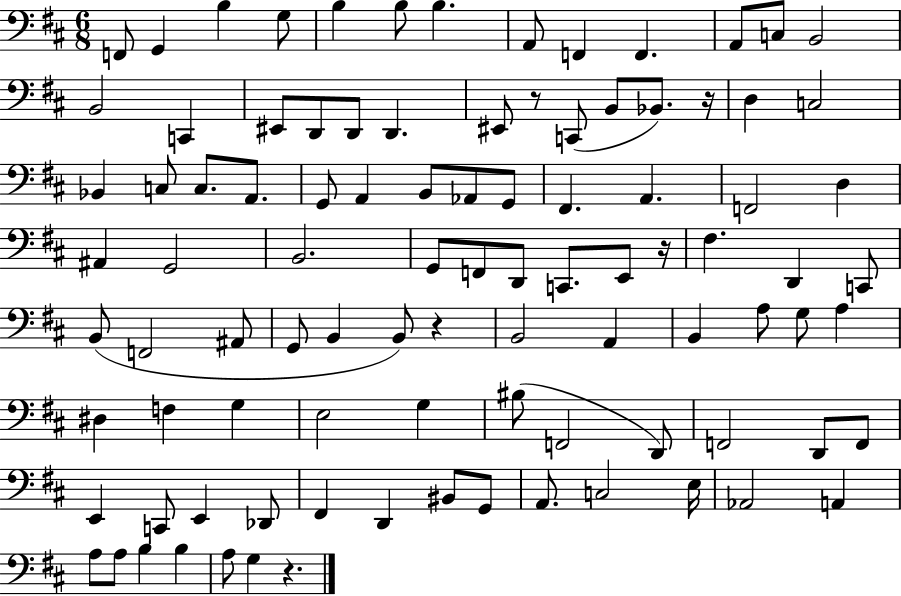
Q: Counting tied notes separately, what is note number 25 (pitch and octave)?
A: C3